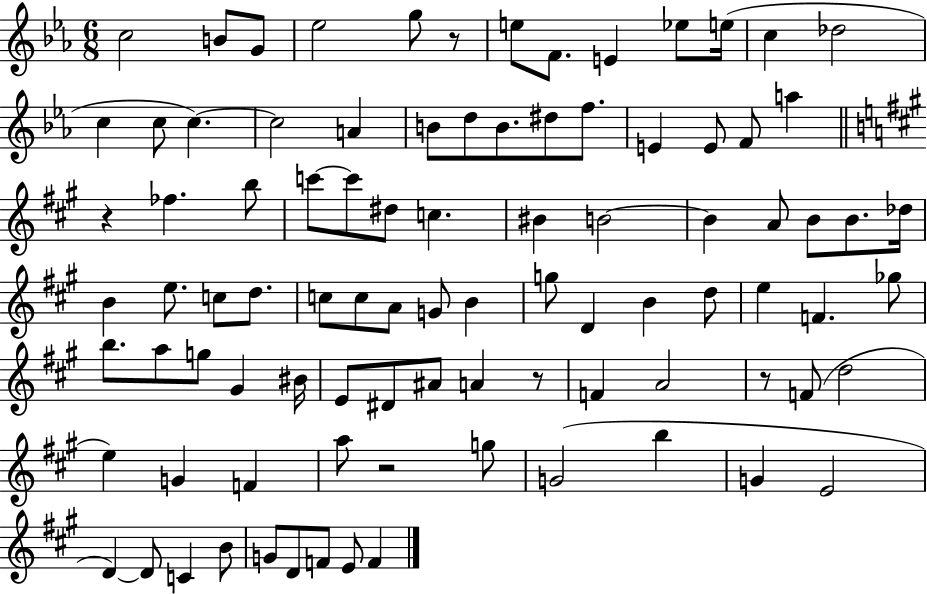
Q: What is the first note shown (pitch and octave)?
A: C5